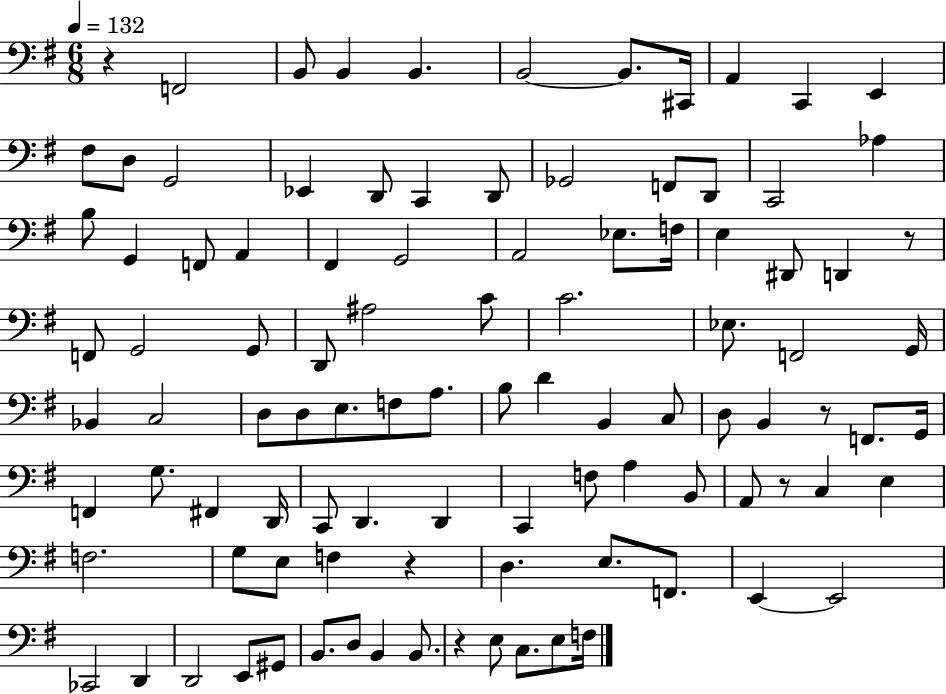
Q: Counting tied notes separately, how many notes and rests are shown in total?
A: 101